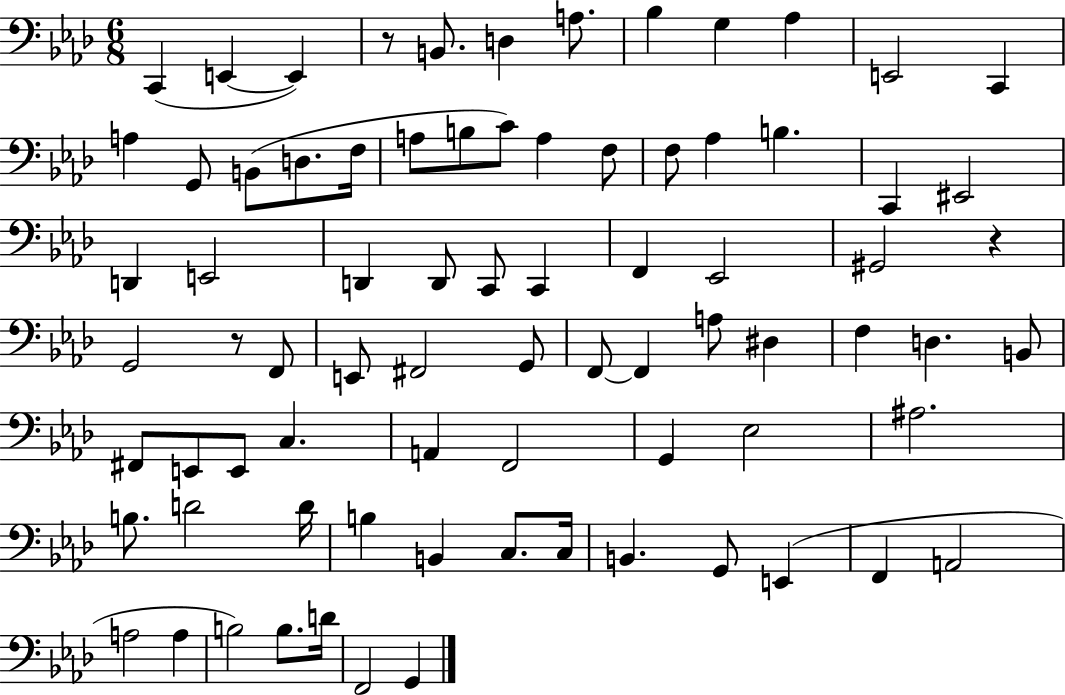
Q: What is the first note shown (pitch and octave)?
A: C2